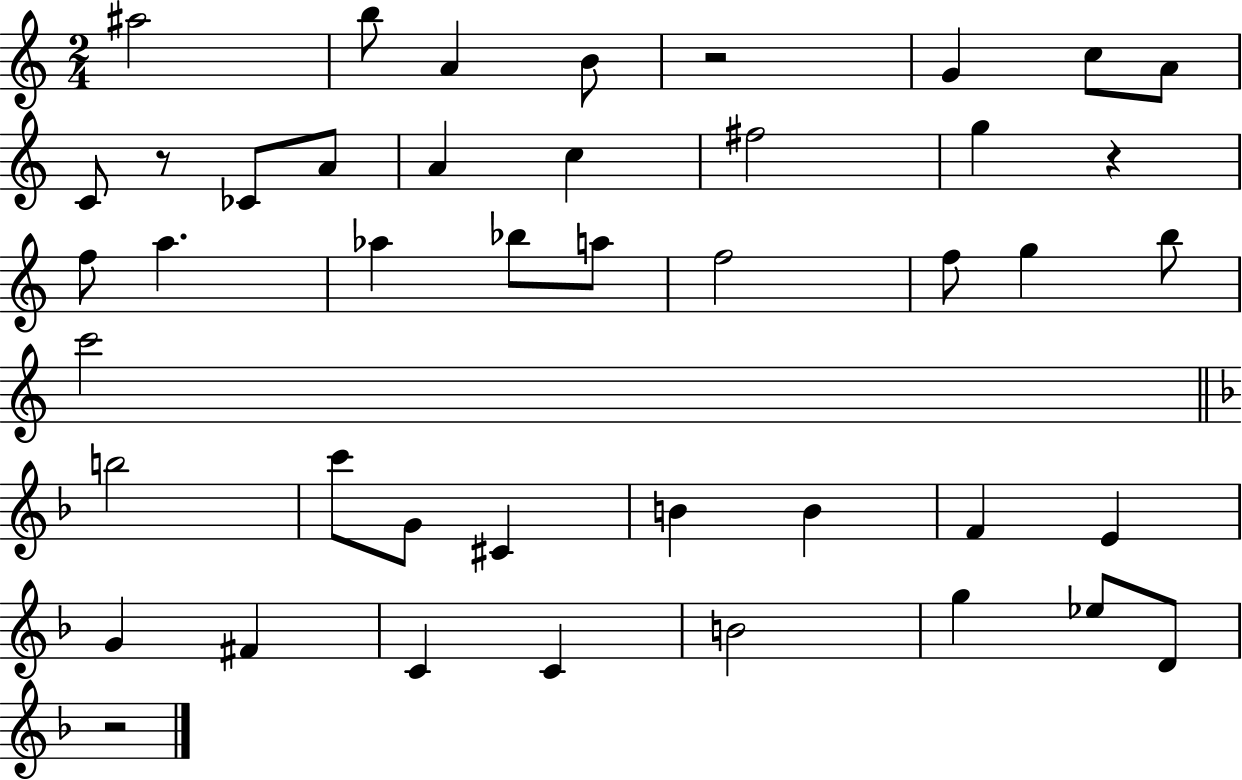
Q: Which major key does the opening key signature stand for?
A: C major